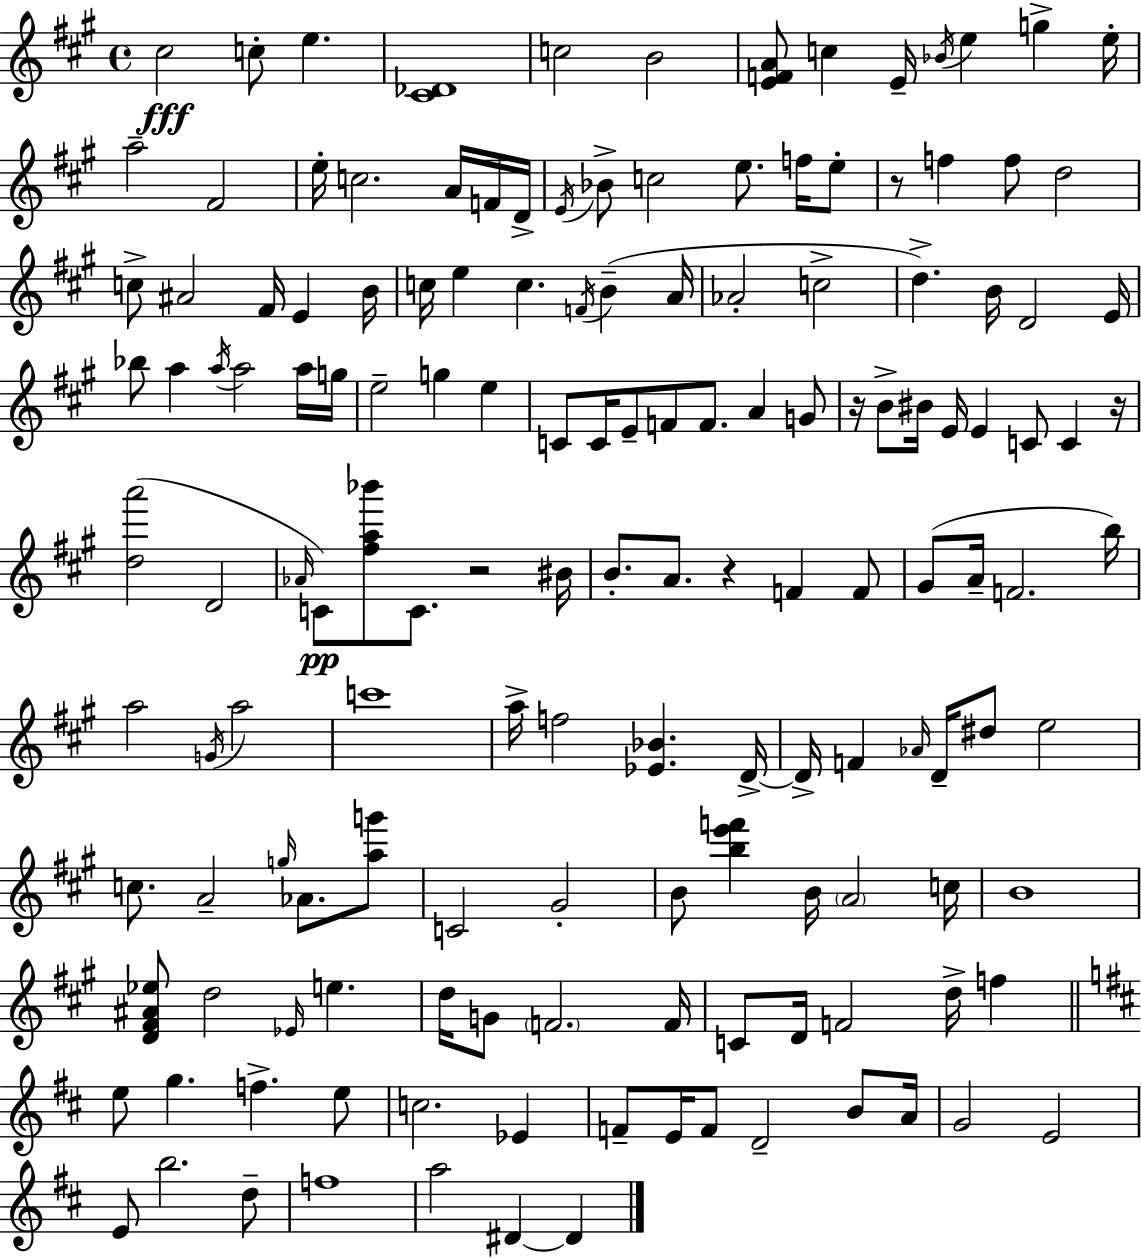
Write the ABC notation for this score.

X:1
T:
M:C
L:1/8
K:A
!fff!c4 .=c e3 | [C_D]8 | =c4 B4 | [E=FA] =c2 !tenuto!E/2 {/_B/2} e2 !accent!=g2 .e/2 |
!tenuto!a4 F4 | .e/2 =c6 A/2 =F/2 !accent!D/2 | {/E/2} !accent!_B =c4 e3/2 =f/2 .e | z =f2 =f d4 |
!accent!=c ^A4 F/2 E2 B/2 | =c/2 e2 =c3 {/=F/2} (!tenuto!B2 A/2 | ._A4 !accent!=c4 | !accent!d3) B/2 D4 E/2 |
_b a2 {/a/2} a4 a/2 =g/2 | !tenuto!e4 =g2 e2 | =C =C/2 !tenuto!E =F =F3/2 A2 =G | z/2 !accent!B ^B/2 E/2 E2 =C =C2 z/2 |
([da']4 D4 | {_A/2} !pp!=C) [f=a_b'] =C3/2 z4 ^B/2 | .B3/2 A3/2 z2 =F2 =F | (G !tenuto!A/2 =F6 b/2) |
a4 {/=G/2} a4 | =c'8 | !accent!a/2 =f4 [_E_B]3 !accent!D/2- | !accent!D/2 =F2 {_A/2} !tenuto!D/2 ^d e4 |
=c3/2 !tenuto!A4 {=g/2} _A3/2 [=a=g'] | =C4 .G4 | B [be'=f']2 B/2 A4 =c/2 | B8 |
[DF^A_e] d4 {_E/2} =e3 | d/2 =G =F6 =F/2 | =C D/2 =F4 !accent!d/2 =f2 ||
K:D
e g3 !accent!=f3 e | =c6 _E2 | !tenuto!=F E/2 =F !tenuto!D4 B A/2 | G4 E4 |
E b6 !tenuto!d | =f8 | a4 ^D2- ^D2 |]